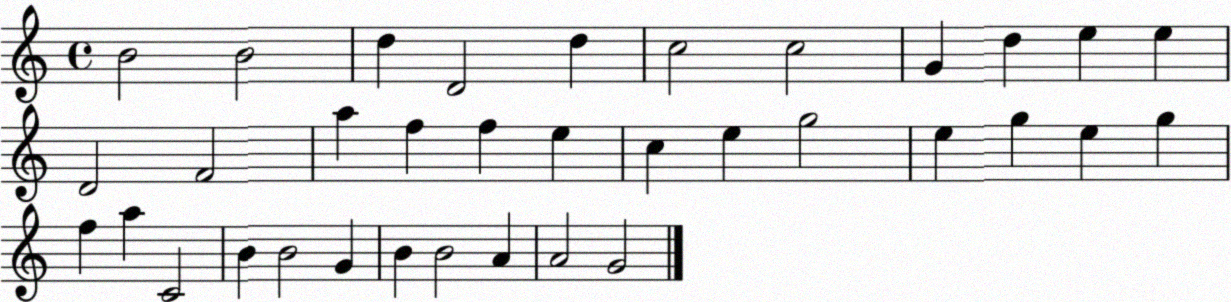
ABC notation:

X:1
T:
M:C
L:1/8
K:C
B4 B4 | d2 D4 d2 | c4 c4 | G2 d2 e2 e2 |
D4 F4 | a2 f2 f2 e2 | c2 e2 g4 | e2 g2 e2 g2 |
f2 a2 C4 | B2 B4 G2 | B2 B4 A2 | A4 G4 |]